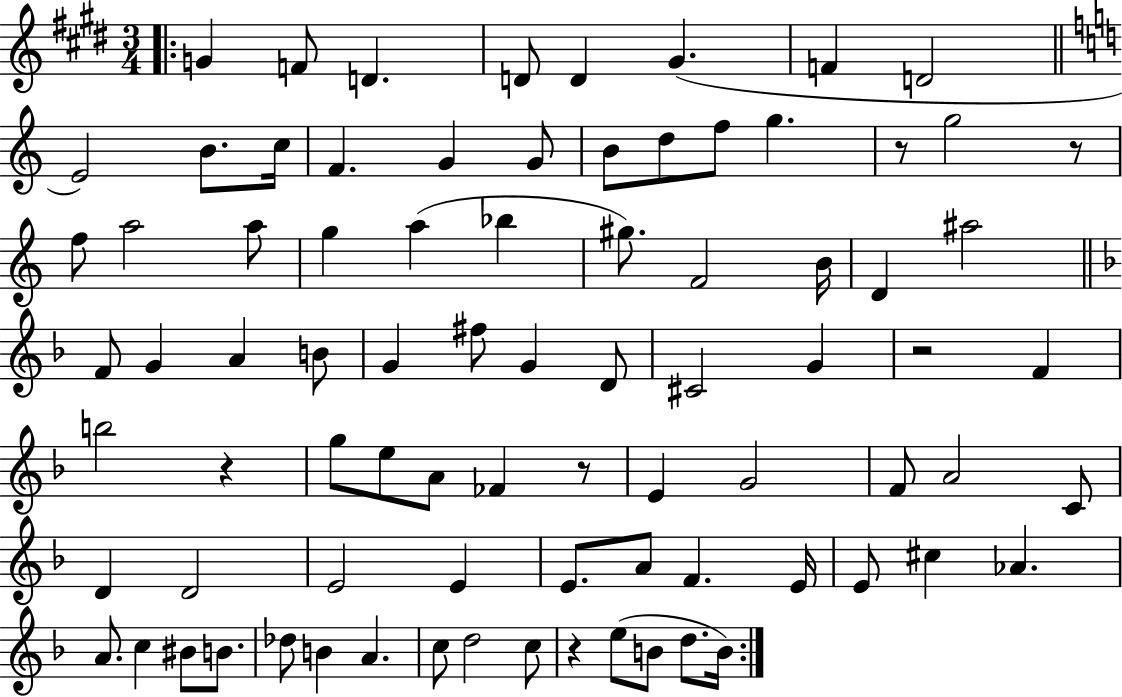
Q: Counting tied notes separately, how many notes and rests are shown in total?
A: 82